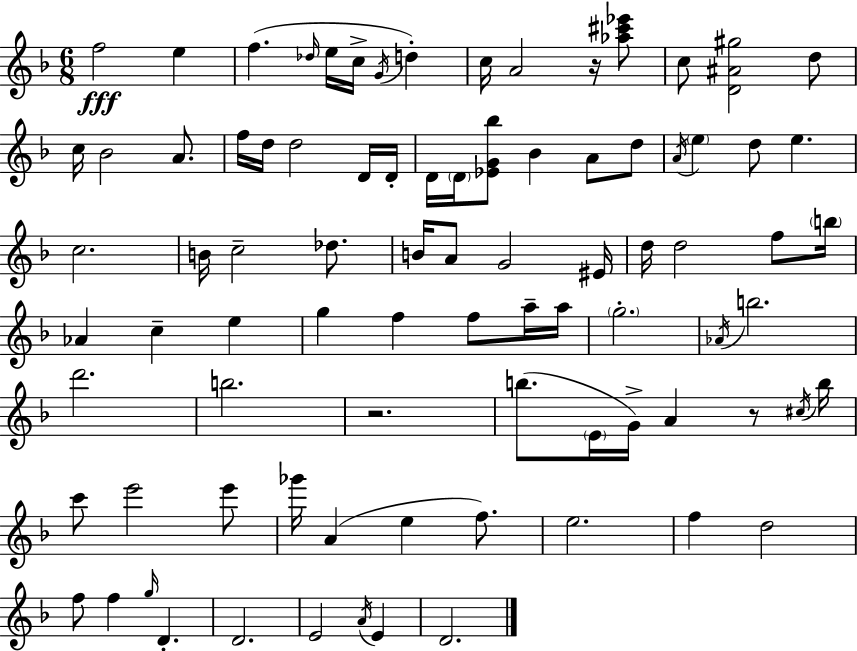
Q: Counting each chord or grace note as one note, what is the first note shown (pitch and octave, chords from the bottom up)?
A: F5